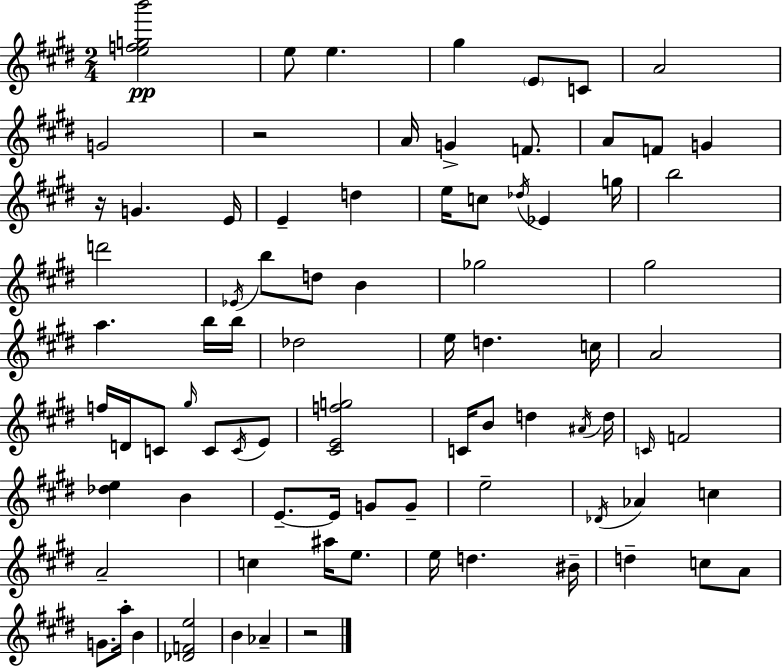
[E5,F5,G5,B6]/h E5/e E5/q. G#5/q E4/e C4/e A4/h G4/h R/h A4/s G4/q F4/e. A4/e F4/e G4/q R/s G4/q. E4/s E4/q D5/q E5/s C5/e {Db5/s} Eb4/q G5/s B5/h D6/h {Eb4/s} B5/e D5/e B4/q Gb5/h G#5/h A5/q. B5/s B5/s Db5/h E5/s D5/q. C5/s A4/h F5/s D4/s C4/e {G#5/s} C4/e {C4/s} E4/e [C#4,E4,F5,G5]/h C4/s B4/e D5/q {A#4/s} D5/s {C4/s} F4/h [Db5,E5]/q B4/q E4/e. E4/s G4/e G4/e E5/h {Db4/s} Ab4/q C5/q A4/h C5/q A#5/s E5/e. E5/s D5/q. B#4/s D5/q C5/e A4/e G4/e. A5/s B4/q [Db4,F4,E5]/h B4/q Ab4/q R/h